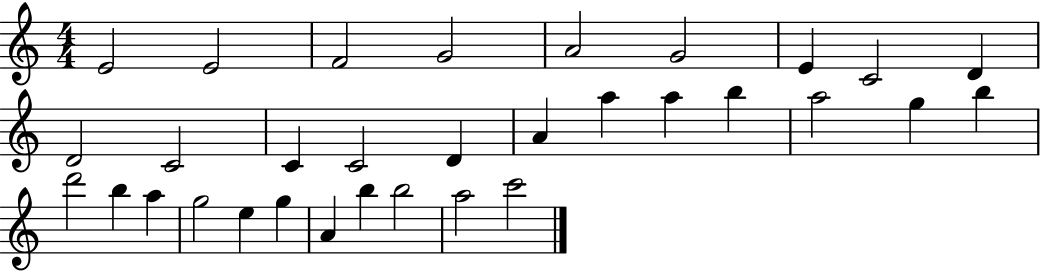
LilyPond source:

{
  \clef treble
  \numericTimeSignature
  \time 4/4
  \key c \major
  e'2 e'2 | f'2 g'2 | a'2 g'2 | e'4 c'2 d'4 | \break d'2 c'2 | c'4 c'2 d'4 | a'4 a''4 a''4 b''4 | a''2 g''4 b''4 | \break d'''2 b''4 a''4 | g''2 e''4 g''4 | a'4 b''4 b''2 | a''2 c'''2 | \break \bar "|."
}